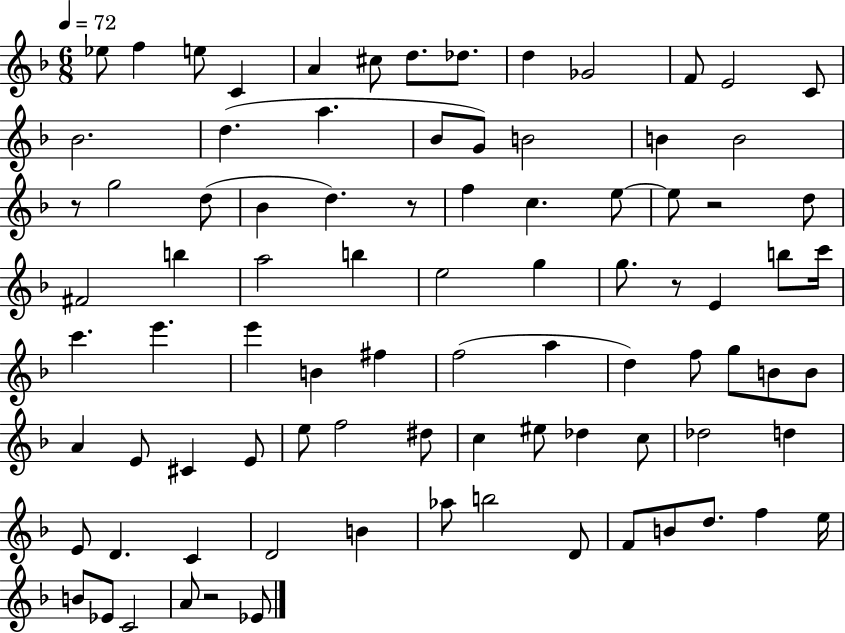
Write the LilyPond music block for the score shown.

{
  \clef treble
  \numericTimeSignature
  \time 6/8
  \key f \major
  \tempo 4 = 72
  ees''8 f''4 e''8 c'4 | a'4 cis''8 d''8. des''8. | d''4 ges'2 | f'8 e'2 c'8 | \break bes'2. | d''4.( a''4. | bes'8 g'8) b'2 | b'4 b'2 | \break r8 g''2 d''8( | bes'4 d''4.) r8 | f''4 c''4. e''8~ | e''8 r2 d''8 | \break fis'2 b''4 | a''2 b''4 | e''2 g''4 | g''8. r8 e'4 b''8 c'''16 | \break c'''4. e'''4. | e'''4 b'4 fis''4 | f''2( a''4 | d''4) f''8 g''8 b'8 b'8 | \break a'4 e'8 cis'4 e'8 | e''8 f''2 dis''8 | c''4 eis''8 des''4 c''8 | des''2 d''4 | \break e'8 d'4. c'4 | d'2 b'4 | aes''8 b''2 d'8 | f'8 b'8 d''8. f''4 e''16 | \break b'8 ees'8 c'2 | a'8 r2 ees'8 | \bar "|."
}